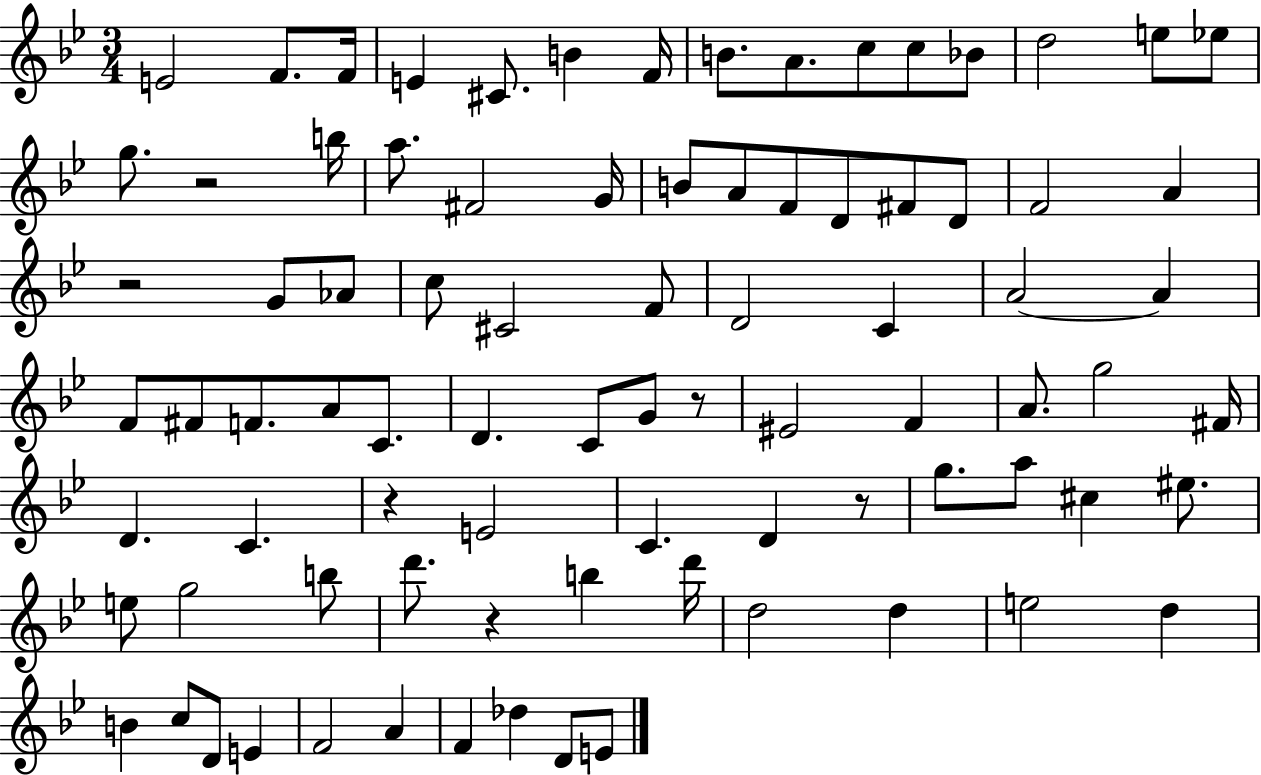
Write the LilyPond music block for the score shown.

{
  \clef treble
  \numericTimeSignature
  \time 3/4
  \key bes \major
  e'2 f'8. f'16 | e'4 cis'8. b'4 f'16 | b'8. a'8. c''8 c''8 bes'8 | d''2 e''8 ees''8 | \break g''8. r2 b''16 | a''8. fis'2 g'16 | b'8 a'8 f'8 d'8 fis'8 d'8 | f'2 a'4 | \break r2 g'8 aes'8 | c''8 cis'2 f'8 | d'2 c'4 | a'2~ a'4 | \break f'8 fis'8 f'8. a'8 c'8. | d'4. c'8 g'8 r8 | eis'2 f'4 | a'8. g''2 fis'16 | \break d'4. c'4. | r4 e'2 | c'4. d'4 r8 | g''8. a''8 cis''4 eis''8. | \break e''8 g''2 b''8 | d'''8. r4 b''4 d'''16 | d''2 d''4 | e''2 d''4 | \break b'4 c''8 d'8 e'4 | f'2 a'4 | f'4 des''4 d'8 e'8 | \bar "|."
}